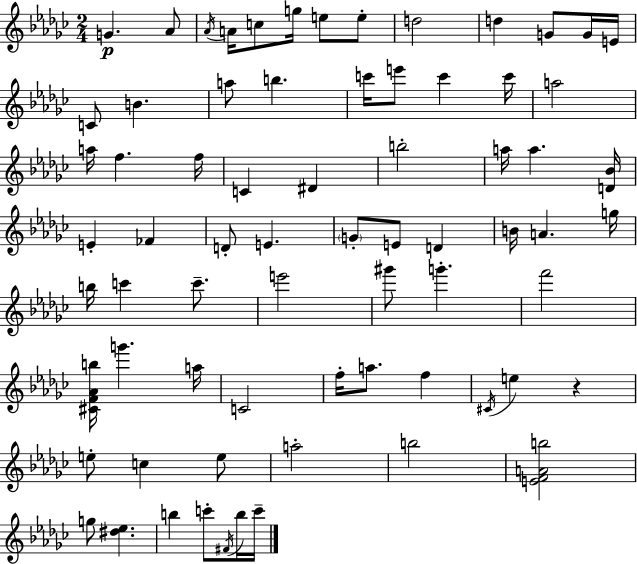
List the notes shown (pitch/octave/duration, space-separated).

G4/q. Ab4/e {Ab4/s} A4/s C5/e G5/s E5/e E5/e D5/h D5/q G4/e G4/s E4/s C4/e B4/q. A5/e B5/q. C6/s E6/e C6/q C6/s A5/h A5/s F5/q. F5/s C4/q D#4/q B5/h A5/s A5/q. [D4,Bb4]/s E4/q Fb4/q D4/e E4/q. G4/e E4/e D4/q B4/s A4/q. G5/s B5/s C6/q C6/e. E6/h G#6/e G6/q. F6/h [C#4,F4,Ab4,B5]/s G6/q. A5/s C4/h F5/s A5/e. F5/q {C#4/s} E5/q R/q E5/e C5/q E5/e A5/h B5/h [E4,F4,A4,B5]/h G5/e [D#5,Eb5]/q. B5/q C6/e {F#4/s} B5/s C6/s